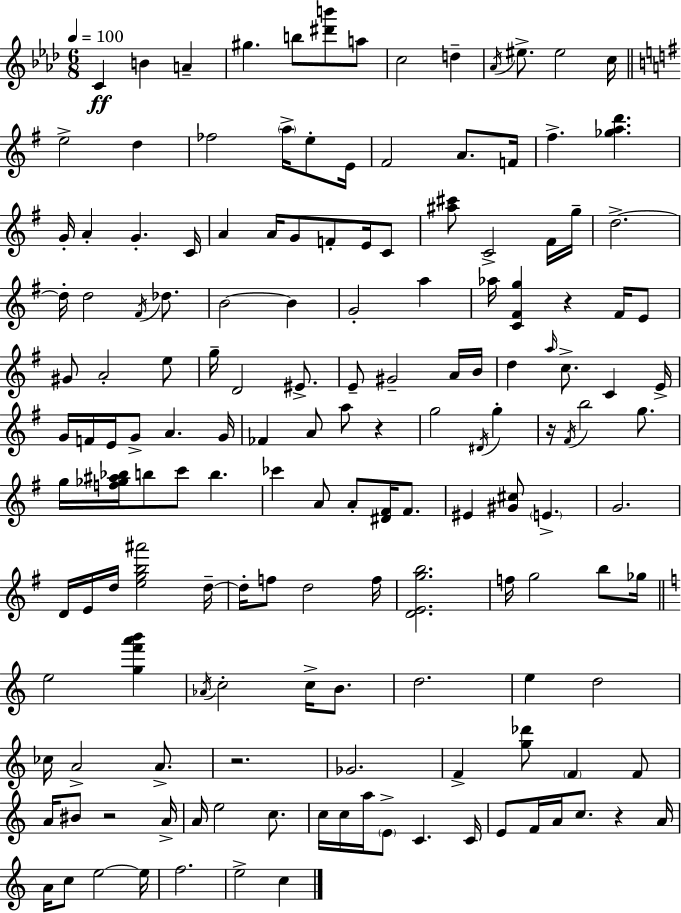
C4/q B4/q A4/q G#5/q. B5/e [D#6,B6]/e A5/e C5/h D5/q {Ab4/s} E#5/e. E#5/h C5/s E5/h D5/q Fb5/h A5/s E5/e E4/s F#4/h A4/e. F4/s F#5/q. [Gb5,A5,D6]/q. G4/s A4/q G4/q. C4/s A4/q A4/s G4/e F4/e E4/s C4/e [A#5,C#6]/e C4/h F#4/s G5/s D5/h. D5/s D5/h {F#4/s} Db5/e. B4/h B4/q G4/h A5/q Ab5/s [C4,F#4,G5]/q R/q F#4/s E4/e G#4/e A4/h E5/e G5/s D4/h E#4/e. E4/e G#4/h A4/s B4/s D5/q {A5/s} C5/e. C4/q E4/s G4/s F4/s E4/s G4/e A4/q. G4/s Fb4/q A4/e A5/e R/q G5/h {D#4/s} G5/q R/s {F#4/s} B5/h G5/e. G5/s [F5,Gb5,A#5,Bb5]/s B5/e C6/e B5/q. Cb6/q A4/e A4/e [D#4,F#4]/s F#4/e. E#4/q [G#4,C#5]/e E4/q. G4/h. D4/s E4/s D5/s [E5,G5,B5,A#6]/h D5/s D5/s F5/e D5/h F5/s [D4,E4,G5,B5]/h. F5/s G5/h B5/e Gb5/s E5/h [G5,F6,A6,B6]/q {Ab4/s} C5/h C5/s B4/e. D5/h. E5/q D5/h Cb5/s A4/h A4/e. R/h. Gb4/h. F4/q [G5,Db6]/e F4/q F4/e A4/s B#4/e R/h A4/s A4/s E5/h C5/e. C5/s C5/s A5/s E4/e C4/q. C4/s E4/e F4/s A4/s C5/e. R/q A4/s A4/s C5/e E5/h E5/s F5/h. E5/h C5/q